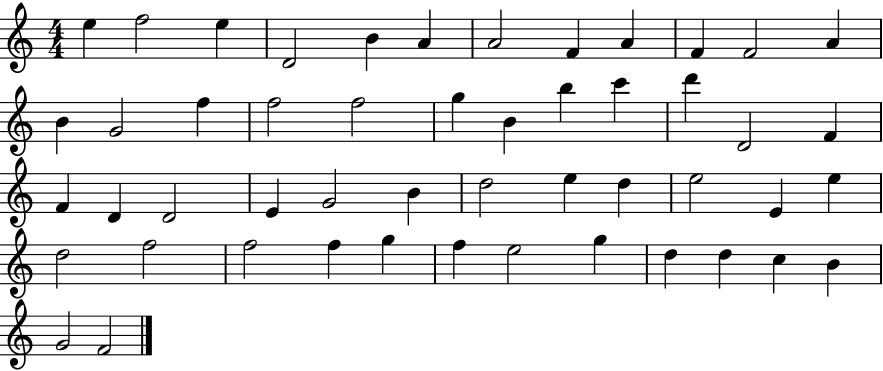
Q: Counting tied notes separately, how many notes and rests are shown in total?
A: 50